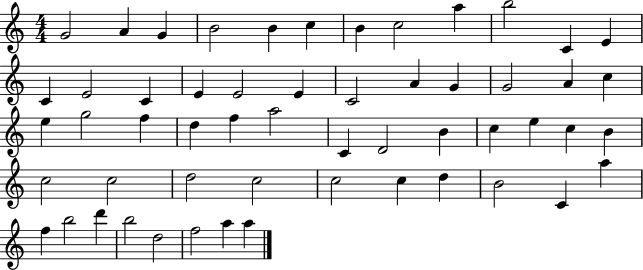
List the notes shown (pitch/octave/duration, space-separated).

G4/h A4/q G4/q B4/h B4/q C5/q B4/q C5/h A5/q B5/h C4/q E4/q C4/q E4/h C4/q E4/q E4/h E4/q C4/h A4/q G4/q G4/h A4/q C5/q E5/q G5/h F5/q D5/q F5/q A5/h C4/q D4/h B4/q C5/q E5/q C5/q B4/q C5/h C5/h D5/h C5/h C5/h C5/q D5/q B4/h C4/q A5/q F5/q B5/h D6/q B5/h D5/h F5/h A5/q A5/q